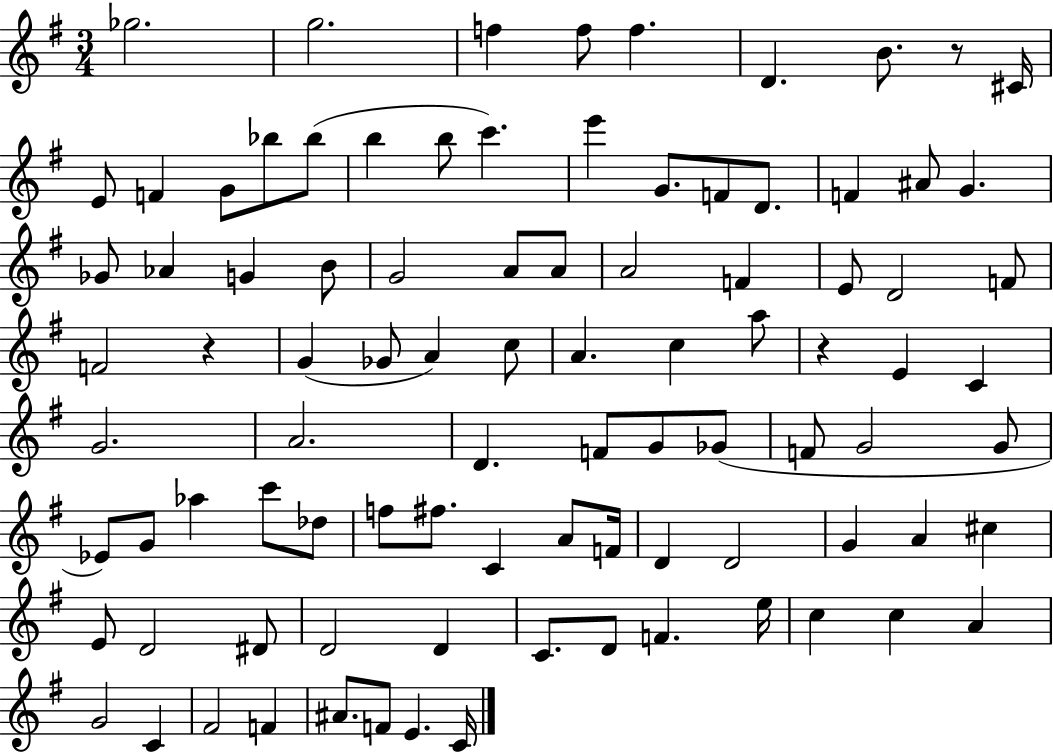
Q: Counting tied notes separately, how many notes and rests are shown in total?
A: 92